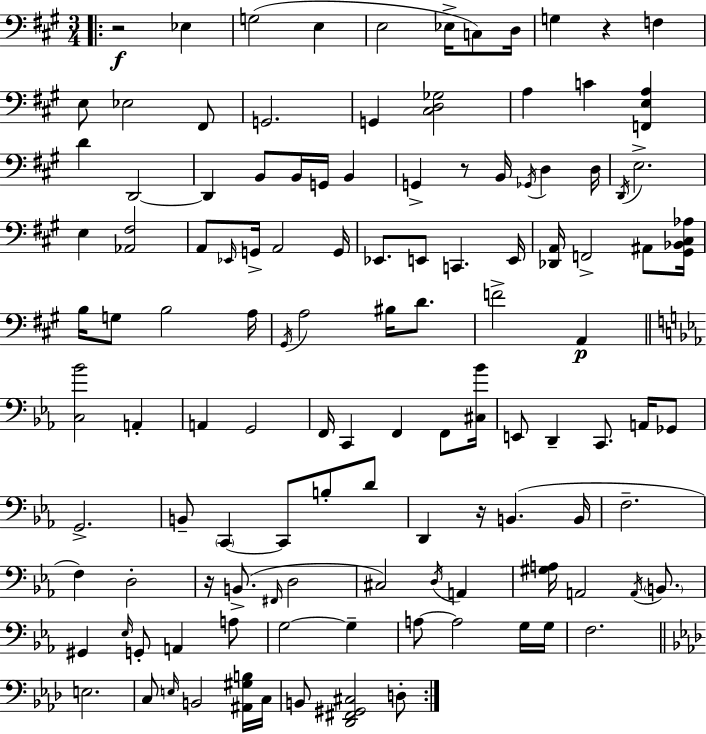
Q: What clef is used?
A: bass